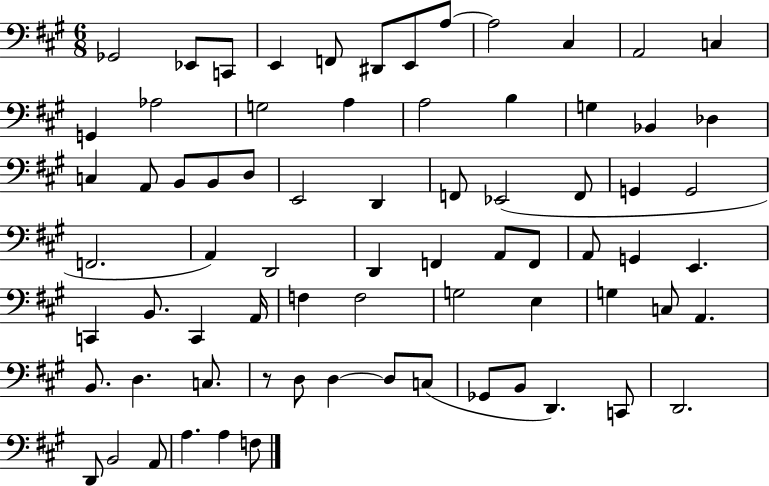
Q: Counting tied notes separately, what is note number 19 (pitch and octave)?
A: G3